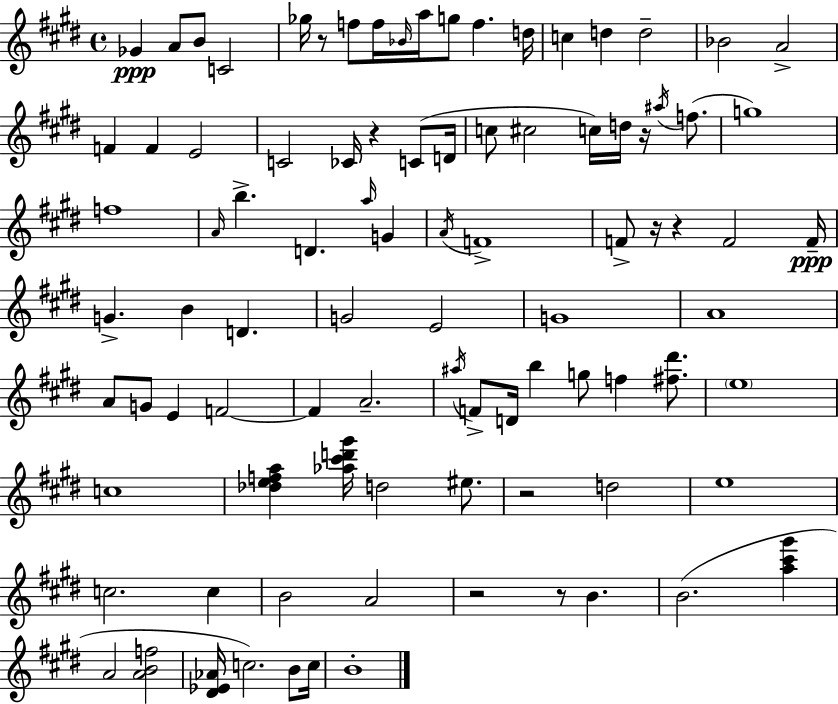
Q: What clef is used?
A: treble